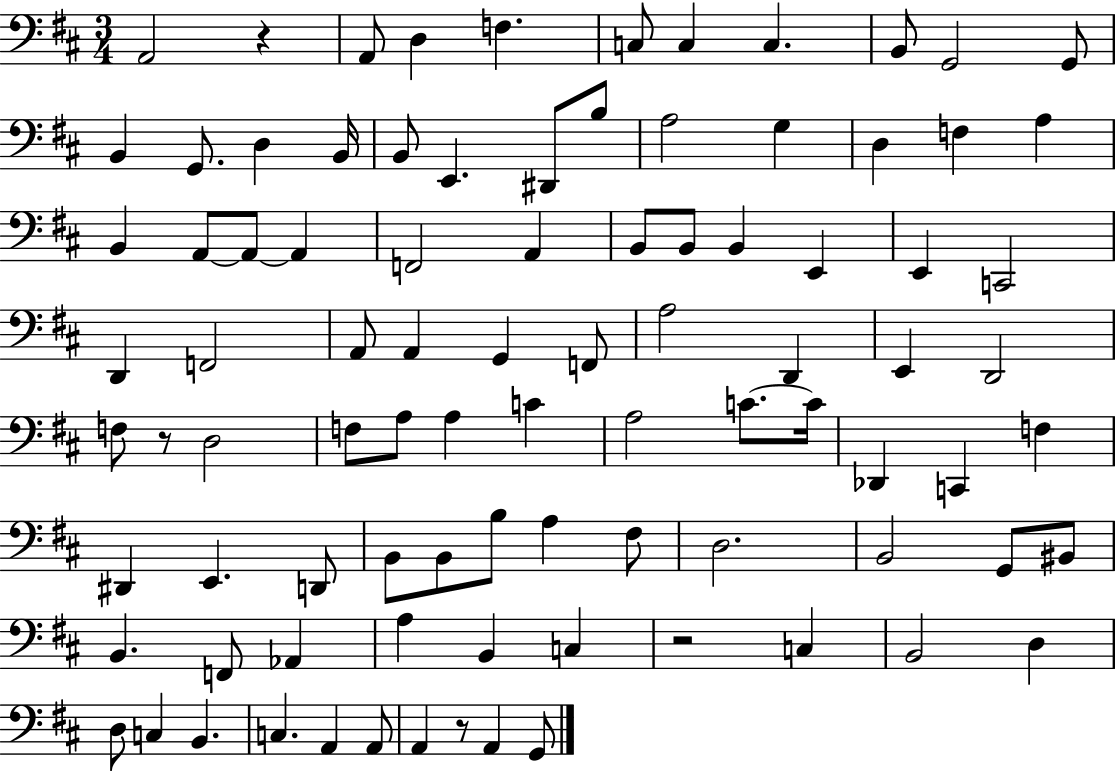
{
  \clef bass
  \numericTimeSignature
  \time 3/4
  \key d \major
  a,2 r4 | a,8 d4 f4. | c8 c4 c4. | b,8 g,2 g,8 | \break b,4 g,8. d4 b,16 | b,8 e,4. dis,8 b8 | a2 g4 | d4 f4 a4 | \break b,4 a,8~ a,8~ a,4 | f,2 a,4 | b,8 b,8 b,4 e,4 | e,4 c,2 | \break d,4 f,2 | a,8 a,4 g,4 f,8 | a2 d,4 | e,4 d,2 | \break f8 r8 d2 | f8 a8 a4 c'4 | a2 c'8.~ c'16 | des,4 c,4 f4 | \break dis,4 e,4. d,8 | b,8 b,8 b8 a4 fis8 | d2. | b,2 g,8 bis,8 | \break b,4. f,8 aes,4 | a4 b,4 c4 | r2 c4 | b,2 d4 | \break d8 c4 b,4. | c4. a,4 a,8 | a,4 r8 a,4 g,8 | \bar "|."
}